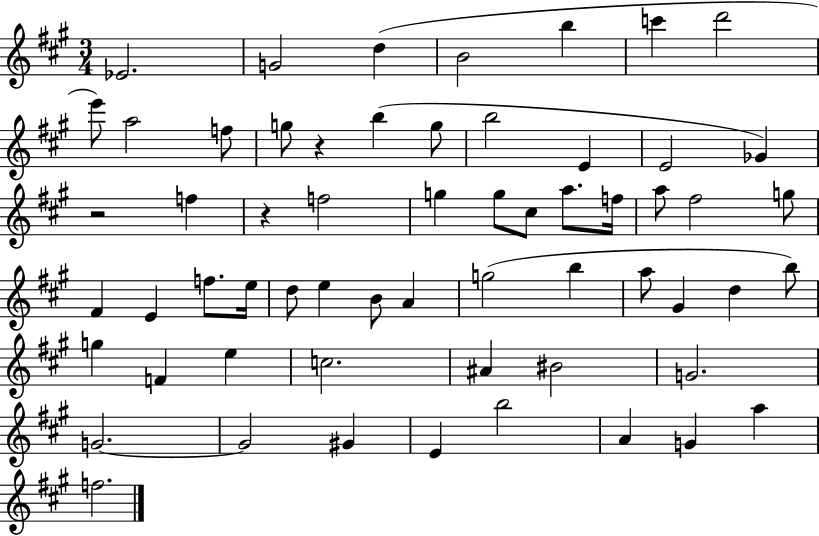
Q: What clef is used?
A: treble